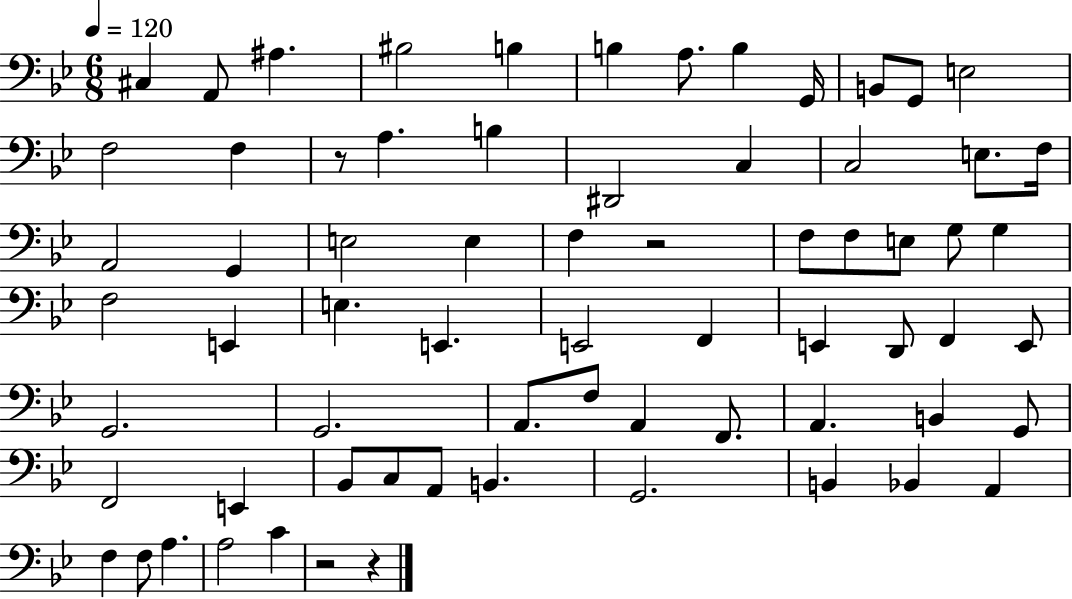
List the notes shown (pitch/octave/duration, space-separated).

C#3/q A2/e A#3/q. B#3/h B3/q B3/q A3/e. B3/q G2/s B2/e G2/e E3/h F3/h F3/q R/e A3/q. B3/q D#2/h C3/q C3/h E3/e. F3/s A2/h G2/q E3/h E3/q F3/q R/h F3/e F3/e E3/e G3/e G3/q F3/h E2/q E3/q. E2/q. E2/h F2/q E2/q D2/e F2/q E2/e G2/h. G2/h. A2/e. F3/e A2/q F2/e. A2/q. B2/q G2/e F2/h E2/q Bb2/e C3/e A2/e B2/q. G2/h. B2/q Bb2/q A2/q F3/q F3/e A3/q. A3/h C4/q R/h R/q